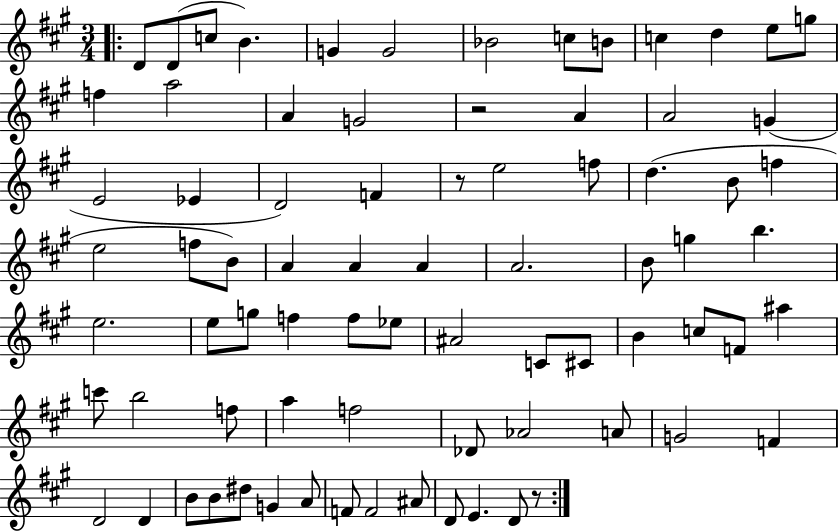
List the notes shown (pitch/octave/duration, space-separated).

D4/e D4/e C5/e B4/q. G4/q G4/h Bb4/h C5/e B4/e C5/q D5/q E5/e G5/e F5/q A5/h A4/q G4/h R/h A4/q A4/h G4/q E4/h Eb4/q D4/h F4/q R/e E5/h F5/e D5/q. B4/e F5/q E5/h F5/e B4/e A4/q A4/q A4/q A4/h. B4/e G5/q B5/q. E5/h. E5/e G5/e F5/q F5/e Eb5/e A#4/h C4/e C#4/e B4/q C5/e F4/e A#5/q C6/e B5/h F5/e A5/q F5/h Db4/e Ab4/h A4/e G4/h F4/q D4/h D4/q B4/e B4/e D#5/e G4/q A4/e F4/e F4/h A#4/e D4/e E4/q. D4/e R/e